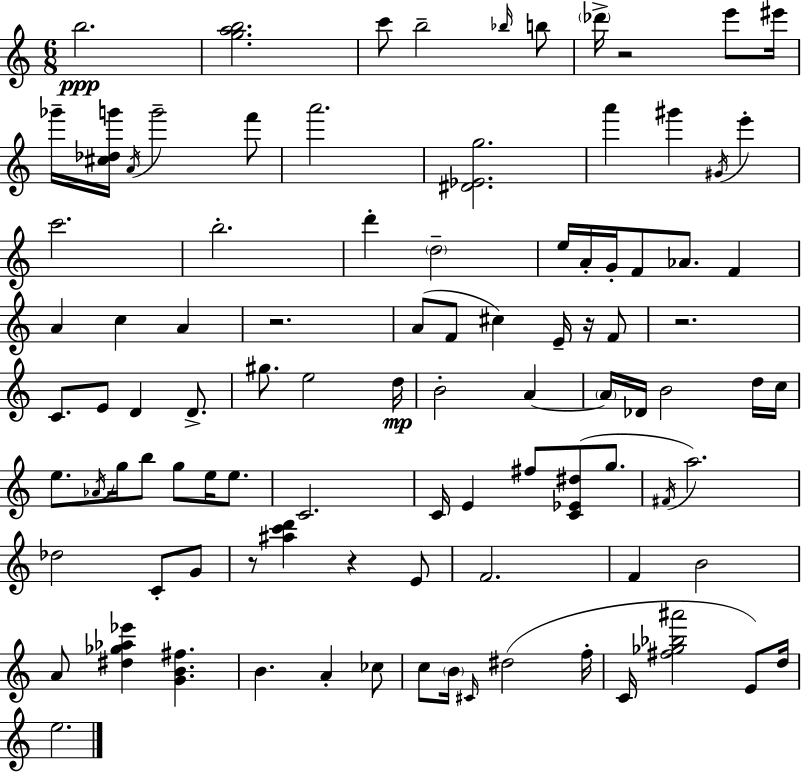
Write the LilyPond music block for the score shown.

{
  \clef treble
  \numericTimeSignature
  \time 6/8
  \key c \major
  b''2.\ppp | <g'' a'' b''>2. | c'''8 b''2-- \grace { bes''16 } b''8 | \parenthesize des'''16-> r2 e'''8 eis'''16 | \break ges'''16-- <cis'' des'' g'''>16 \acciaccatura { a'16 } g'''2-- f'''8 | a'''2. | <dis' ees' g''>2. | a'''4 gis'''4 \acciaccatura { gis'16 } e'''4-. | \break c'''2. | b''2.-. | d'''4-. \parenthesize d''2-- | e''16 a'16-. g'16-. f'8 aes'8. f'4 | \break a'4 c''4 a'4 | r2. | a'8( f'8 cis''4) e'16-- r16 f'8 | r2. | \break c'8. e'8 d'4 d'8.-> | gis''8. e''2 d''16\mp | b'2-. a'4~ | \parenthesize a'16 des'16 b'2 d''16 c''16 | \break e''8. \acciaccatura { aes'16 } g''16 b''8 g''8 e''16 e''8. | c'2. | c'16 e'4 fis''8 <c' ees' dis''>8( g''8. | \acciaccatura { fis'16 } a''2.) | \break des''2 c'8-. g'8 | r8 <ais'' c''' d'''>4 r4 e'8 | f'2. | f'4 b'2 | \break a'8 <dis'' ges'' aes'' ees'''>4 <g' b' fis''>4. | b'4. a'4-. ces''8 | c''8 \parenthesize b'16 \grace { cis'16 }( dis''2 f''16-. | c'16 <fis'' ges'' bes'' ais'''>2 e'8) d''16 | \break e''2. | \bar "|."
}